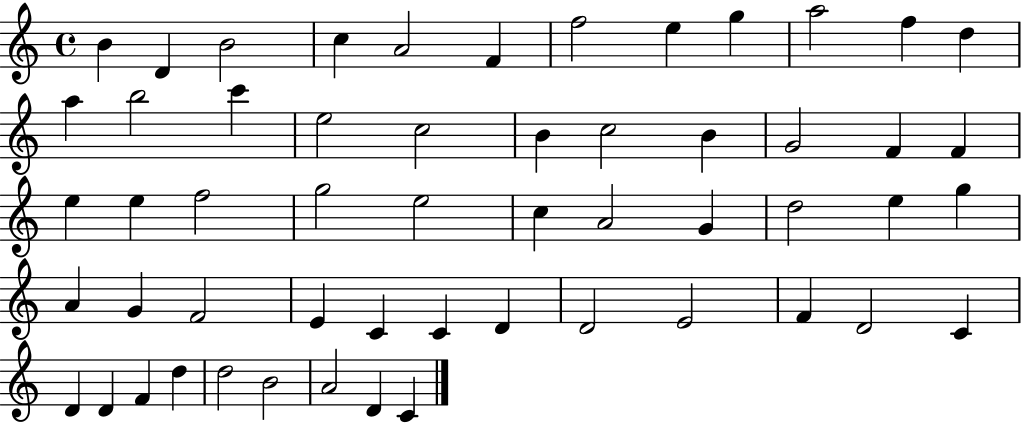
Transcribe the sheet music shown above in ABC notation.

X:1
T:
M:C
L:1/8
K:C
B2 D2 B4 | c2 A4 F2 | f4 e2 g2 | a4 f2 d2 |
a2 b4 c'2 | e4 c4 | B2 c4 B2 | G4 F2 F2 |
e2 e2 f4 | g4 e4 | c2 A4 G2 | d4 e2 g2 |
A2 G2 F4 | E2 C2 C2 D2 | D4 E4 | F2 D4 C2 |
D2 D2 F2 d2 | d4 B4 | A4 D2 C2 |]